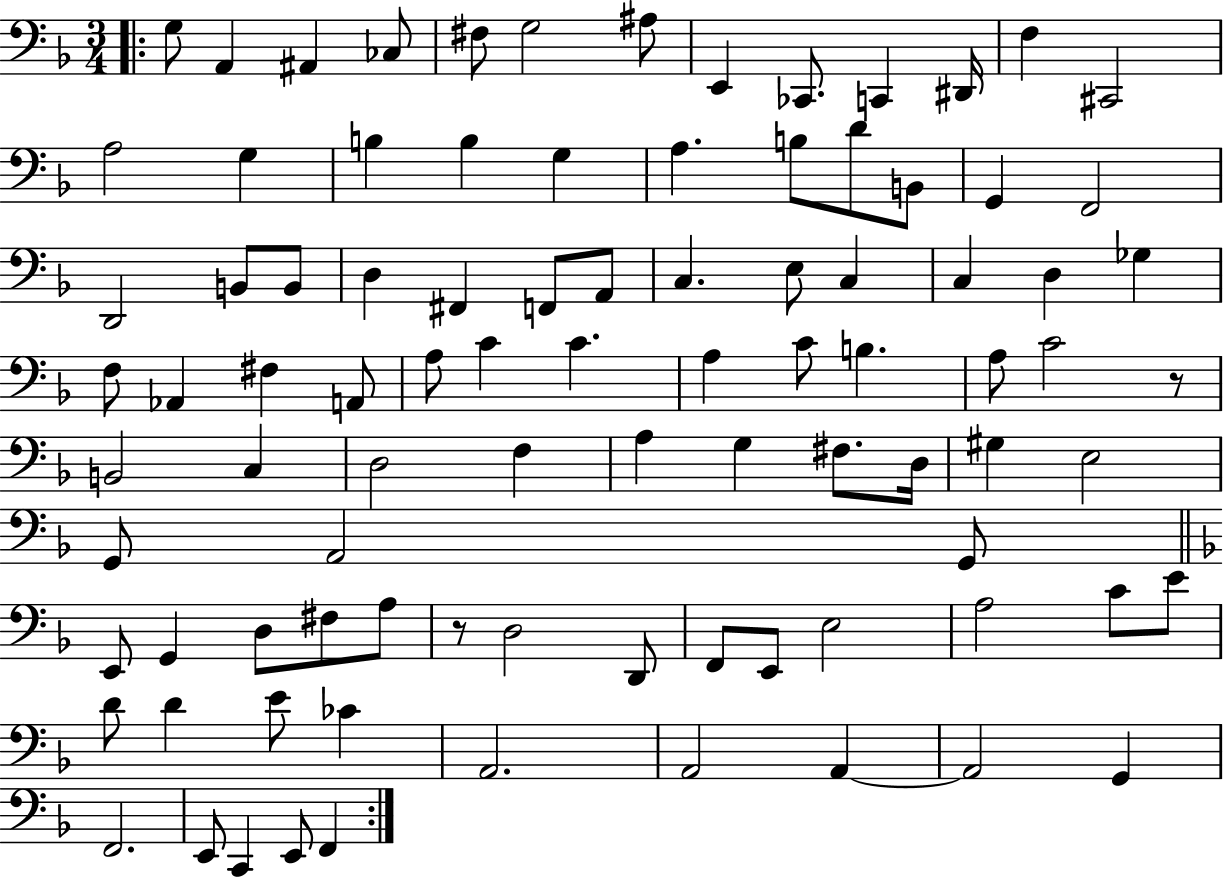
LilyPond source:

{
  \clef bass
  \numericTimeSignature
  \time 3/4
  \key f \major
  \repeat volta 2 { \bar ".|:" g8 a,4 ais,4 ces8 | fis8 g2 ais8 | e,4 ces,8. c,4 dis,16 | f4 cis,2 | \break a2 g4 | b4 b4 g4 | a4. b8 d'8 b,8 | g,4 f,2 | \break d,2 b,8 b,8 | d4 fis,4 f,8 a,8 | c4. e8 c4 | c4 d4 ges4 | \break f8 aes,4 fis4 a,8 | a8 c'4 c'4. | a4 c'8 b4. | a8 c'2 r8 | \break b,2 c4 | d2 f4 | a4 g4 fis8. d16 | gis4 e2 | \break g,8 a,2 g,8 | \bar "||" \break \key f \major e,8 g,4 d8 fis8 a8 | r8 d2 d,8 | f,8 e,8 e2 | a2 c'8 e'8 | \break d'8 d'4 e'8 ces'4 | a,2. | a,2 a,4~ | a,2 g,4 | \break f,2. | e,8 c,4 e,8 f,4 | }
}